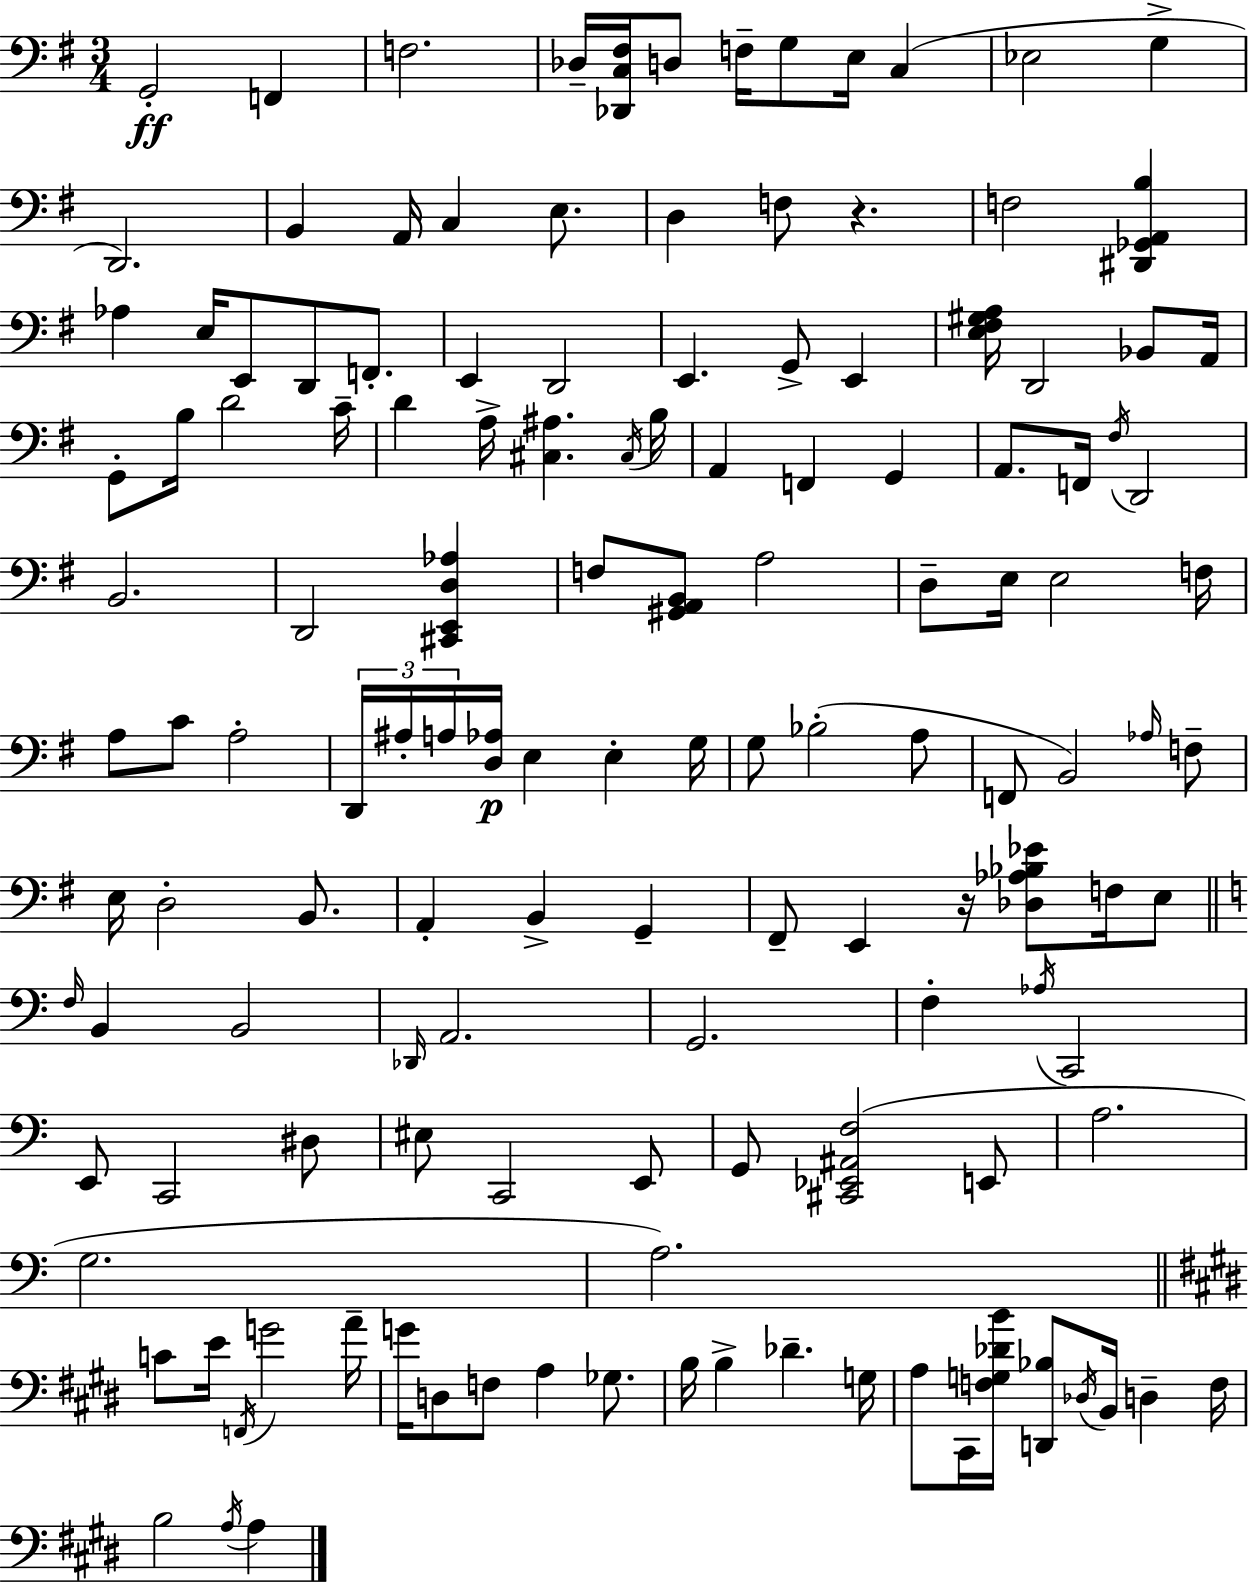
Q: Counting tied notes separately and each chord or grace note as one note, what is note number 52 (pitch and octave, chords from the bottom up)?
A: B2